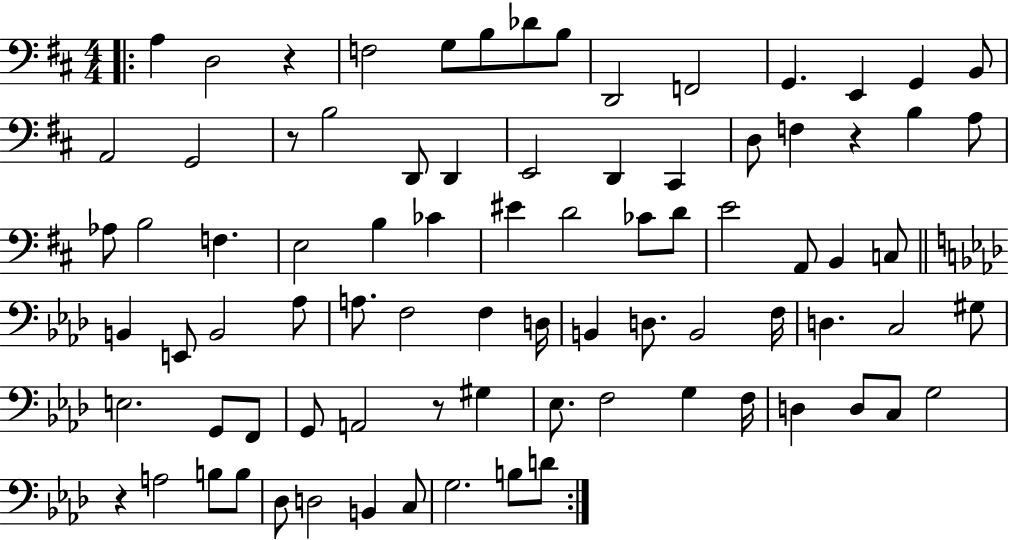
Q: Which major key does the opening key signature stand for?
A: D major